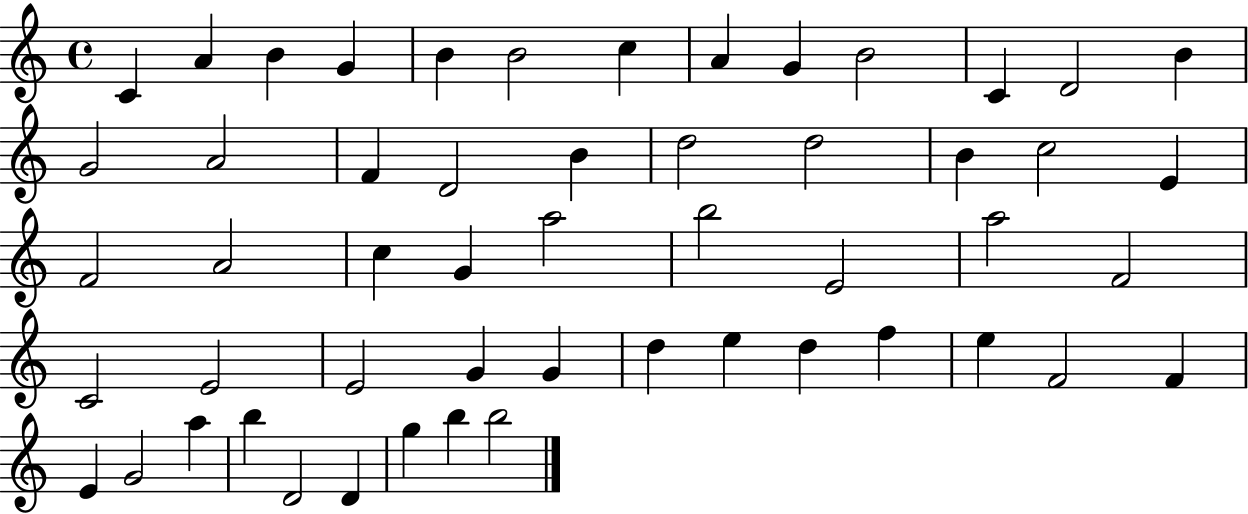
{
  \clef treble
  \time 4/4
  \defaultTimeSignature
  \key c \major
  c'4 a'4 b'4 g'4 | b'4 b'2 c''4 | a'4 g'4 b'2 | c'4 d'2 b'4 | \break g'2 a'2 | f'4 d'2 b'4 | d''2 d''2 | b'4 c''2 e'4 | \break f'2 a'2 | c''4 g'4 a''2 | b''2 e'2 | a''2 f'2 | \break c'2 e'2 | e'2 g'4 g'4 | d''4 e''4 d''4 f''4 | e''4 f'2 f'4 | \break e'4 g'2 a''4 | b''4 d'2 d'4 | g''4 b''4 b''2 | \bar "|."
}